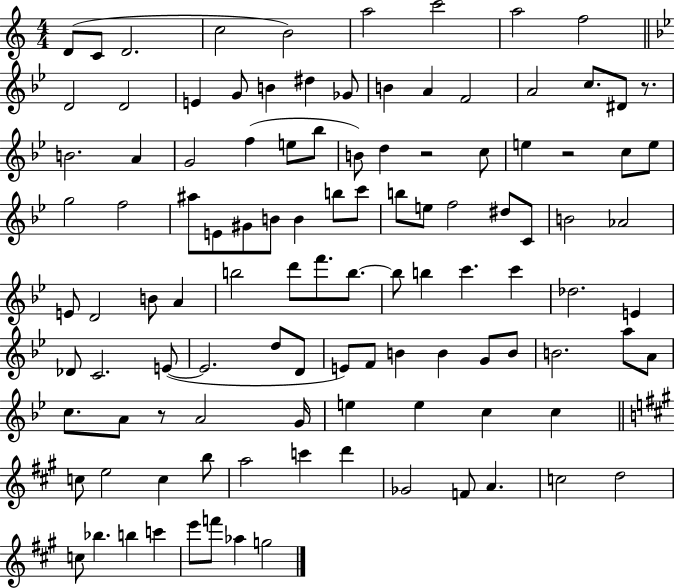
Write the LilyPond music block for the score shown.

{
  \clef treble
  \numericTimeSignature
  \time 4/4
  \key c \major
  d'8( c'8 d'2. | c''2 b'2) | a''2 c'''2 | a''2 f''2 | \break \bar "||" \break \key g \minor d'2 d'2 | e'4 g'8 b'4 dis''4 ges'8 | b'4 a'4 f'2 | a'2 c''8. dis'8 r8. | \break b'2. a'4 | g'2 f''4( e''8 bes''8 | b'8) d''4 r2 c''8 | e''4 r2 c''8 e''8 | \break g''2 f''2 | ais''8 e'8 gis'8 b'8 b'4 b''8 c'''8 | b''8 e''8 f''2 dis''8 c'8 | b'2 aes'2 | \break e'8 d'2 b'8 a'4 | b''2 d'''8 f'''8. b''8.~ | b''8 b''4 c'''4. c'''4 | des''2. e'4 | \break des'8 c'2. e'8~( | e'2. d''8 d'8 | e'8) f'8 b'4 b'4 g'8 b'8 | b'2. a''8 a'8 | \break c''8. a'8 r8 a'2 g'16 | e''4 e''4 c''4 c''4 | \bar "||" \break \key a \major c''8 e''2 c''4 b''8 | a''2 c'''4 d'''4 | ges'2 f'8 a'4. | c''2 d''2 | \break c''8 bes''4. b''4 c'''4 | e'''8 f'''8 aes''4 g''2 | \bar "|."
}